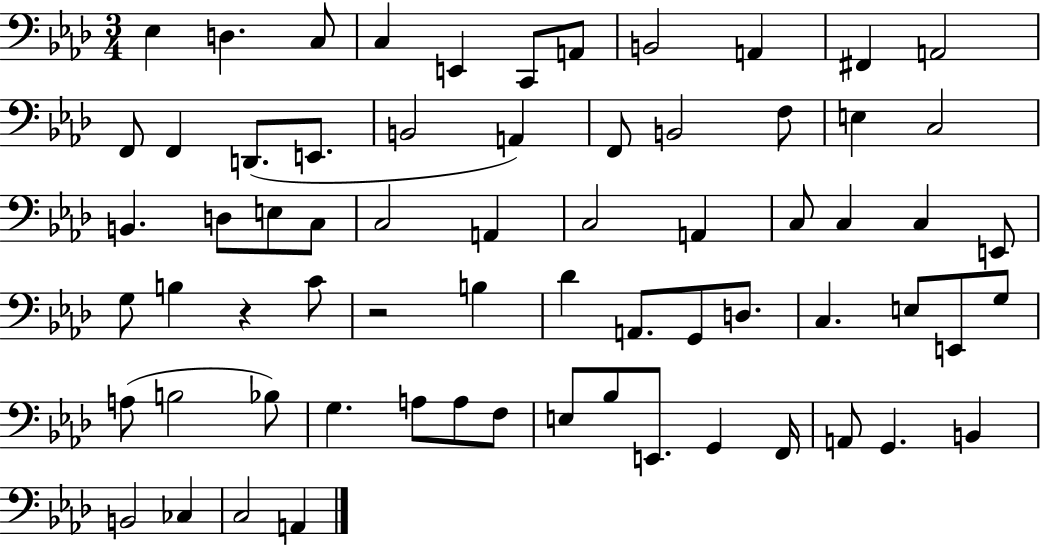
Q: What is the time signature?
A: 3/4